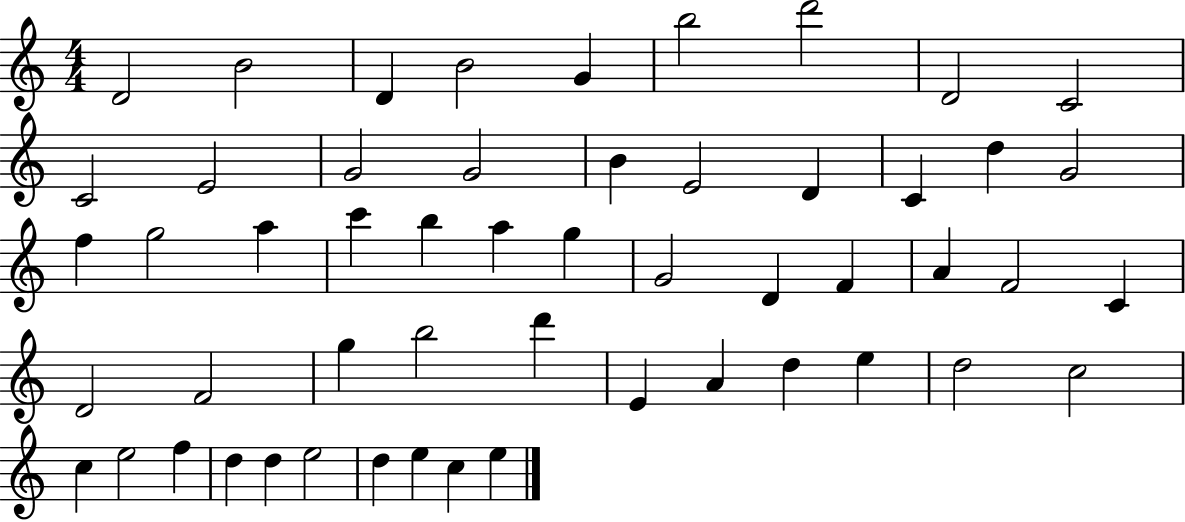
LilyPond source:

{
  \clef treble
  \numericTimeSignature
  \time 4/4
  \key c \major
  d'2 b'2 | d'4 b'2 g'4 | b''2 d'''2 | d'2 c'2 | \break c'2 e'2 | g'2 g'2 | b'4 e'2 d'4 | c'4 d''4 g'2 | \break f''4 g''2 a''4 | c'''4 b''4 a''4 g''4 | g'2 d'4 f'4 | a'4 f'2 c'4 | \break d'2 f'2 | g''4 b''2 d'''4 | e'4 a'4 d''4 e''4 | d''2 c''2 | \break c''4 e''2 f''4 | d''4 d''4 e''2 | d''4 e''4 c''4 e''4 | \bar "|."
}